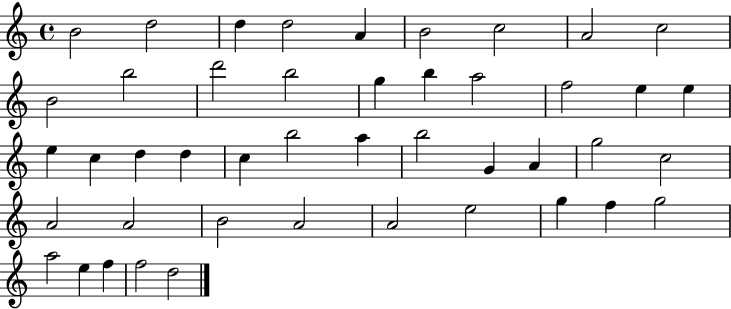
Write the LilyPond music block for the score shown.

{
  \clef treble
  \time 4/4
  \defaultTimeSignature
  \key c \major
  b'2 d''2 | d''4 d''2 a'4 | b'2 c''2 | a'2 c''2 | \break b'2 b''2 | d'''2 b''2 | g''4 b''4 a''2 | f''2 e''4 e''4 | \break e''4 c''4 d''4 d''4 | c''4 b''2 a''4 | b''2 g'4 a'4 | g''2 c''2 | \break a'2 a'2 | b'2 a'2 | a'2 e''2 | g''4 f''4 g''2 | \break a''2 e''4 f''4 | f''2 d''2 | \bar "|."
}